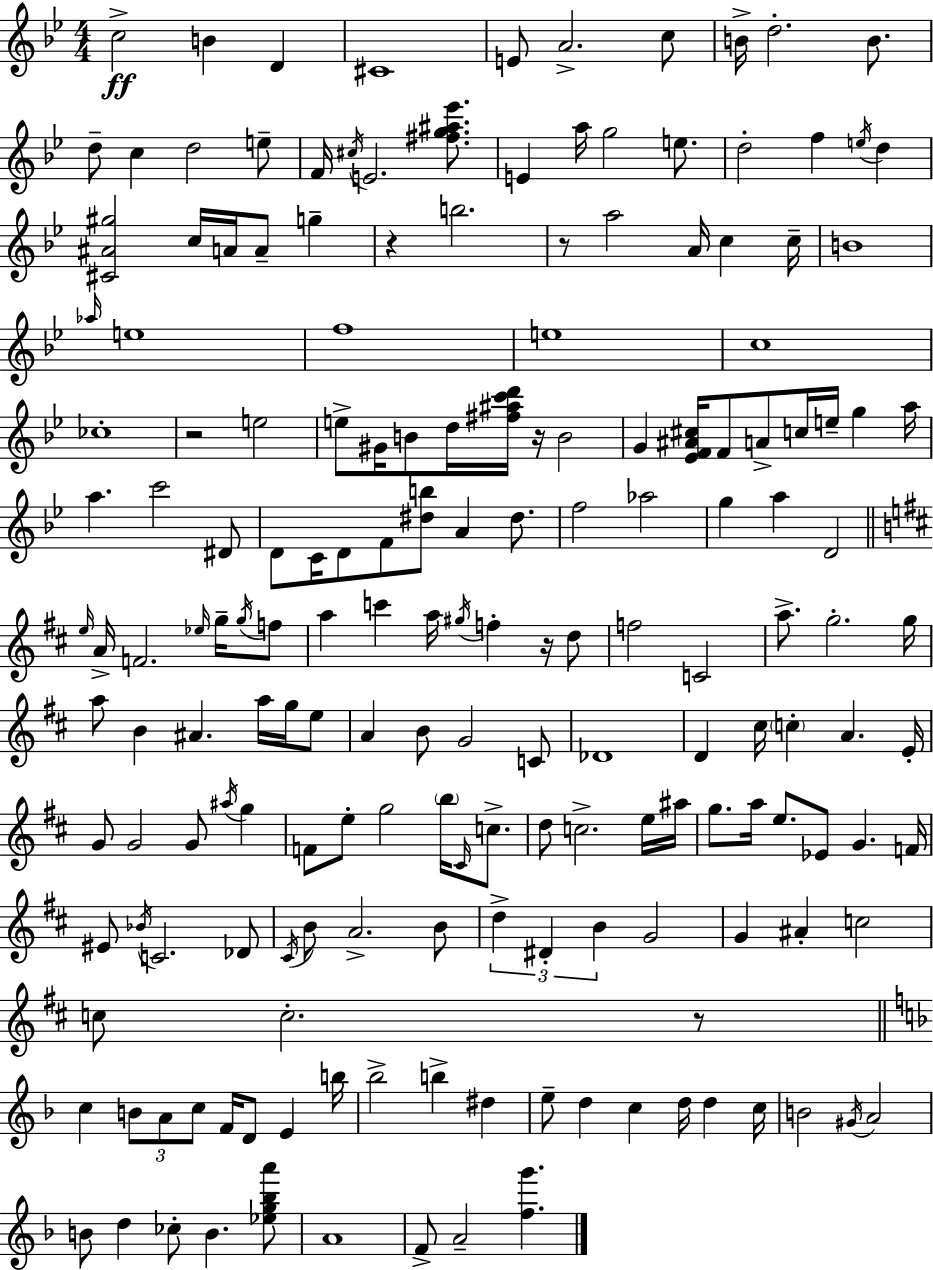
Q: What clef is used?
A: treble